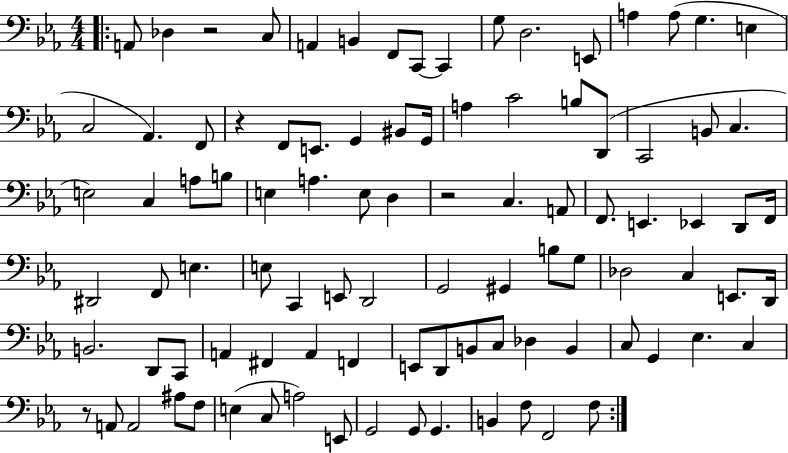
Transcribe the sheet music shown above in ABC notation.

X:1
T:
M:4/4
L:1/8
K:Eb clef=bass
|: =A,, _D,2 z4 C, | =A,,2 =B,,2 F,, C,,- C,,2 | G, D,6 =E,, | =A,2 (=A, G,3 =E,2 |
C,4 A,,3) F,, | z2 F,, =E,,3/2 G,,2 ^B,, G,,/2 | =A,2 C4 =B, (D,, | C,,4 =B,, C,3 |
=E,4) C,2 =A, =B, | =E,2 =A,3 =E, D,2 | z4 C,3 =A,, | F,,3/2 =E,,3 _E,,2 D,, F,,/2 |
^D,,4 F,, =E,3 | =E, C,,2 =E,, D,,4 | G,,4 ^G,,2 =B, =G, | _D,4 C,2 =E,,3/2 =D,,/2 |
=B,,6 D,, C,, | =A,,2 ^F,,2 =A,,2 =F,,2 | =E,, D,, =B,, C, _D,2 =B,,2 | C, G,,2 E,3 C,2 |
z =A,, =A,,4 ^A, F, | (=E,2 C, =A,4) =E,, | G,,4 G,, G,,3 | =B,,2 F, F,,4 F, :|